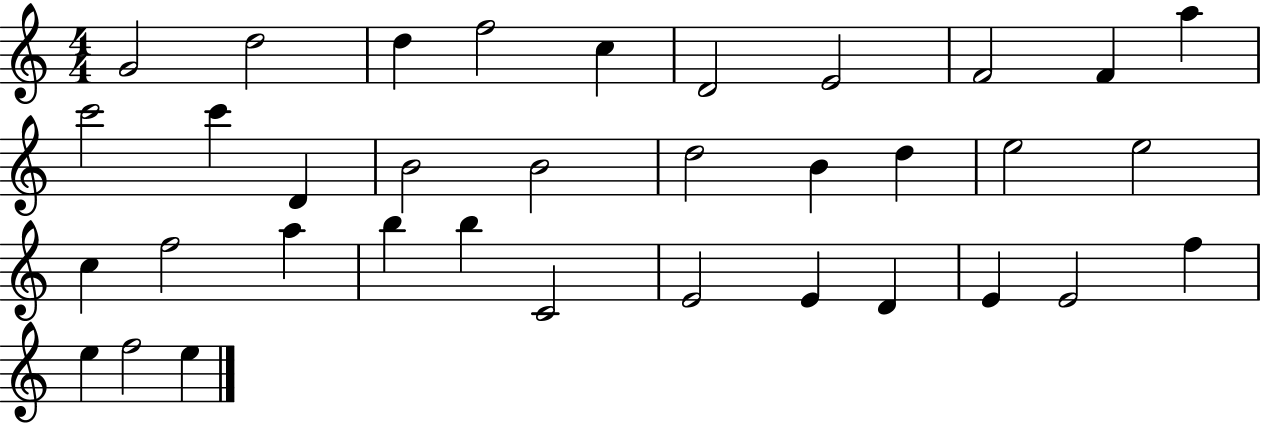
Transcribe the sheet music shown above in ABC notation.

X:1
T:
M:4/4
L:1/8
K:C
G4 d4 | d2 f4 c2 | D4 E4 | F4 F2 a2 |
c'4 c'2 D2 | B4 B4 | d4 B2 d2 | e4 e4 |
c2 f4 a2 | b2 b2 C4 | E4 E2 D2 | E2 E4 f2 |
e2 f4 e2 |]